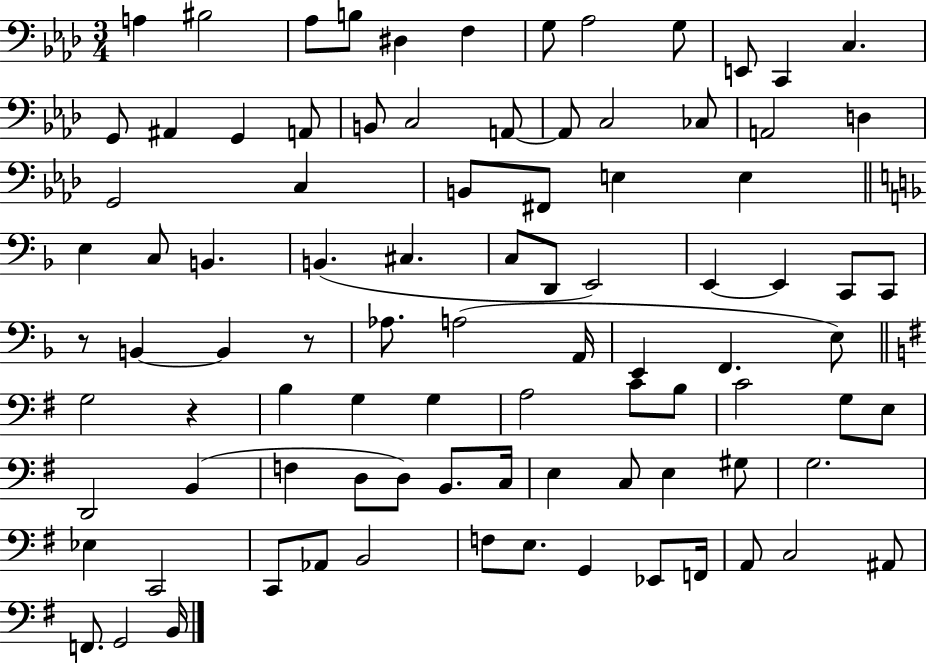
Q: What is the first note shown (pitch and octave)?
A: A3